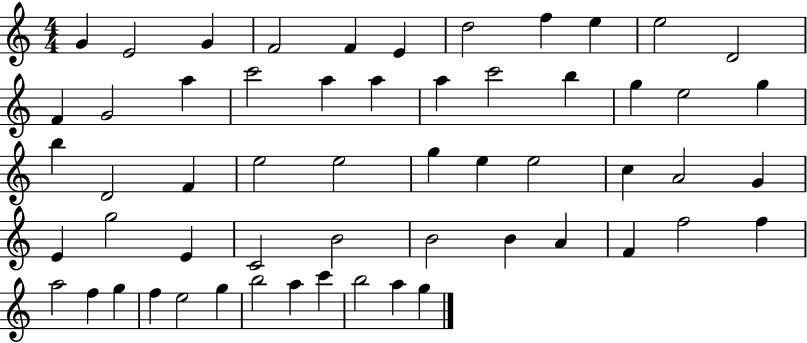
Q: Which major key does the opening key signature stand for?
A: C major